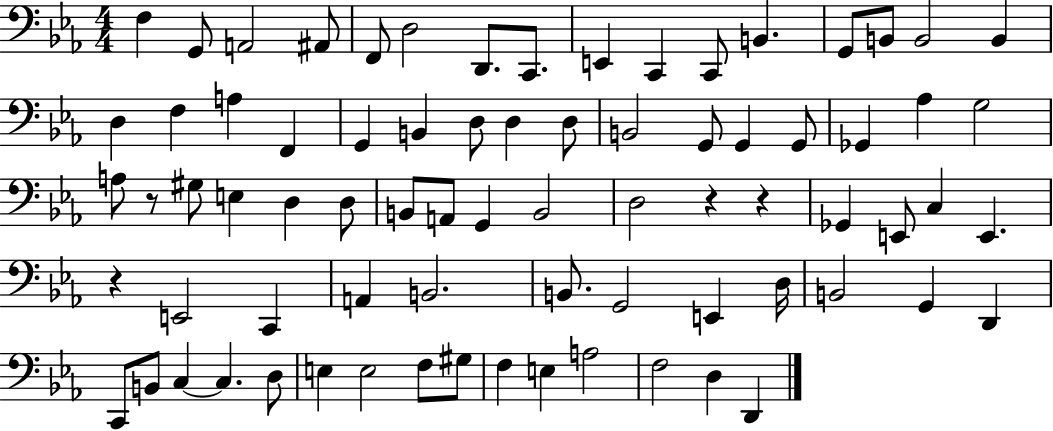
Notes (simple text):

F3/q G2/e A2/h A#2/e F2/e D3/h D2/e. C2/e. E2/q C2/q C2/e B2/q. G2/e B2/e B2/h B2/q D3/q F3/q A3/q F2/q G2/q B2/q D3/e D3/q D3/e B2/h G2/e G2/q G2/e Gb2/q Ab3/q G3/h A3/e R/e G#3/e E3/q D3/q D3/e B2/e A2/e G2/q B2/h D3/h R/q R/q Gb2/q E2/e C3/q E2/q. R/q E2/h C2/q A2/q B2/h. B2/e. G2/h E2/q D3/s B2/h G2/q D2/q C2/e B2/e C3/q C3/q. D3/e E3/q E3/h F3/e G#3/e F3/q E3/q A3/h F3/h D3/q D2/q